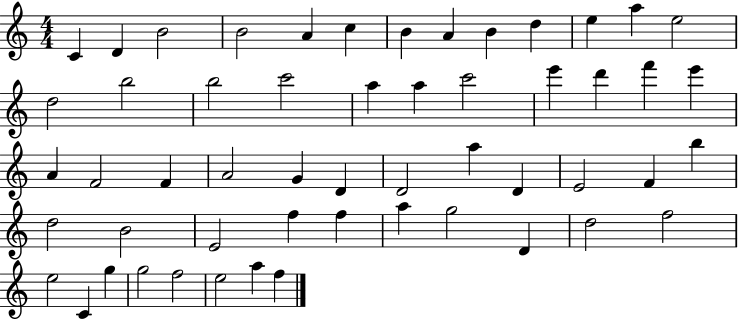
C4/q D4/q B4/h B4/h A4/q C5/q B4/q A4/q B4/q D5/q E5/q A5/q E5/h D5/h B5/h B5/h C6/h A5/q A5/q C6/h E6/q D6/q F6/q E6/q A4/q F4/h F4/q A4/h G4/q D4/q D4/h A5/q D4/q E4/h F4/q B5/q D5/h B4/h E4/h F5/q F5/q A5/q G5/h D4/q D5/h F5/h E5/h C4/q G5/q G5/h F5/h E5/h A5/q F5/q